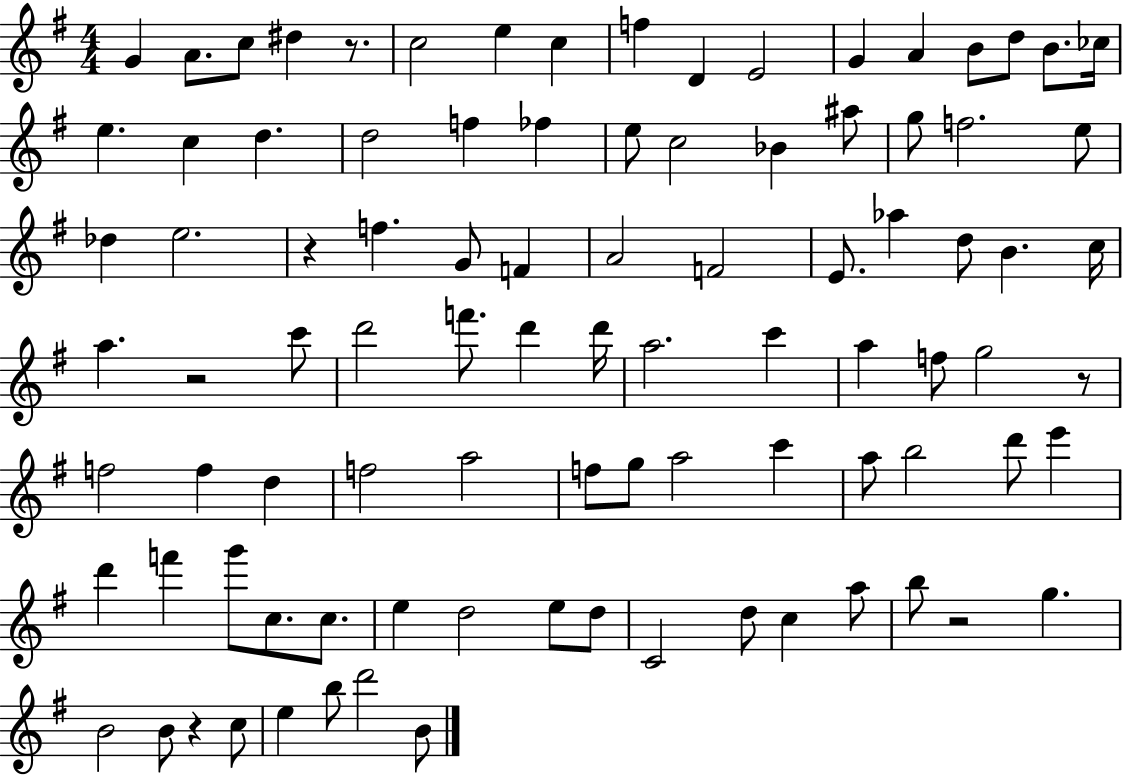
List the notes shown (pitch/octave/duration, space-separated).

G4/q A4/e. C5/e D#5/q R/e. C5/h E5/q C5/q F5/q D4/q E4/h G4/q A4/q B4/e D5/e B4/e. Cb5/s E5/q. C5/q D5/q. D5/h F5/q Fb5/q E5/e C5/h Bb4/q A#5/e G5/e F5/h. E5/e Db5/q E5/h. R/q F5/q. G4/e F4/q A4/h F4/h E4/e. Ab5/q D5/e B4/q. C5/s A5/q. R/h C6/e D6/h F6/e. D6/q D6/s A5/h. C6/q A5/q F5/e G5/h R/e F5/h F5/q D5/q F5/h A5/h F5/e G5/e A5/h C6/q A5/e B5/h D6/e E6/q D6/q F6/q G6/e C5/e. C5/e. E5/q D5/h E5/e D5/e C4/h D5/e C5/q A5/e B5/e R/h G5/q. B4/h B4/e R/q C5/e E5/q B5/e D6/h B4/e